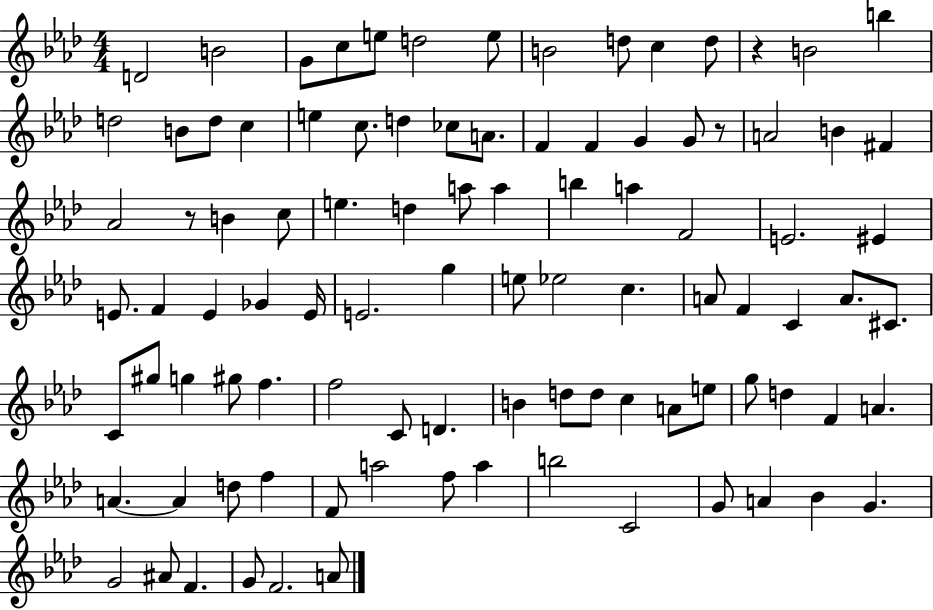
X:1
T:
M:4/4
L:1/8
K:Ab
=D4 =B4 | G c =e =d4 =e | =B4 =d c2 =d | z2 =B4 =b2 |
=d4 =B =d c2 | =e2 c3/2 =d2 _c =A3/2 | F2 F2 G2 G z | =A4 =B2 ^F2 |
A4 z =B2 c | =e3 =d2 =a =a2 | =b2 =a2 F4 | =E6 ^E2 |
=E3/2 F2 =E2 _G2 =E/2 | =E6 g2 | =e _e4 c3 | =A F2 C2 =A3/2 ^C3/2 |
C ^g =g2 ^g f3 | f4 C =D3 | =B2 =d =d c2 =A =e | g =d2 F2 =A3 |
=A3- =A2 =d f2 | F =a4 f =a2 | =b4 C4 | G =A2 B2 G3 |
G4 ^A F3 | G F6 =A |]